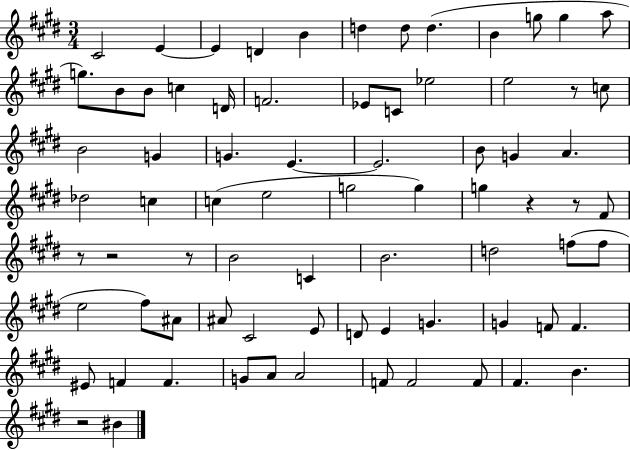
{
  \clef treble
  \numericTimeSignature
  \time 3/4
  \key e \major
  cis'2 e'4~ | e'4 d'4 b'4 | d''4 d''8 d''4.( | b'4 g''8 g''4 a''8 | \break g''8.) b'8 b'8 c''4 d'16 | f'2. | ees'8 c'8 ees''2 | e''2 r8 c''8 | \break b'2 g'4 | g'4. e'4.~ | e'2. | b'8 g'4 a'4. | \break des''2 c''4 | c''4( e''2 | g''2 g''4) | g''4 r4 r8 fis'8 | \break r8 r2 r8 | b'2 c'4 | b'2. | d''2 f''8( f''8 | \break e''2 fis''8) ais'8 | ais'8 cis'2 e'8 | d'8 e'4 g'4. | g'4 f'8 f'4. | \break eis'8 f'4 f'4. | g'8 a'8 a'2 | f'8 f'2 f'8 | fis'4. b'4. | \break r2 bis'4 | \bar "|."
}